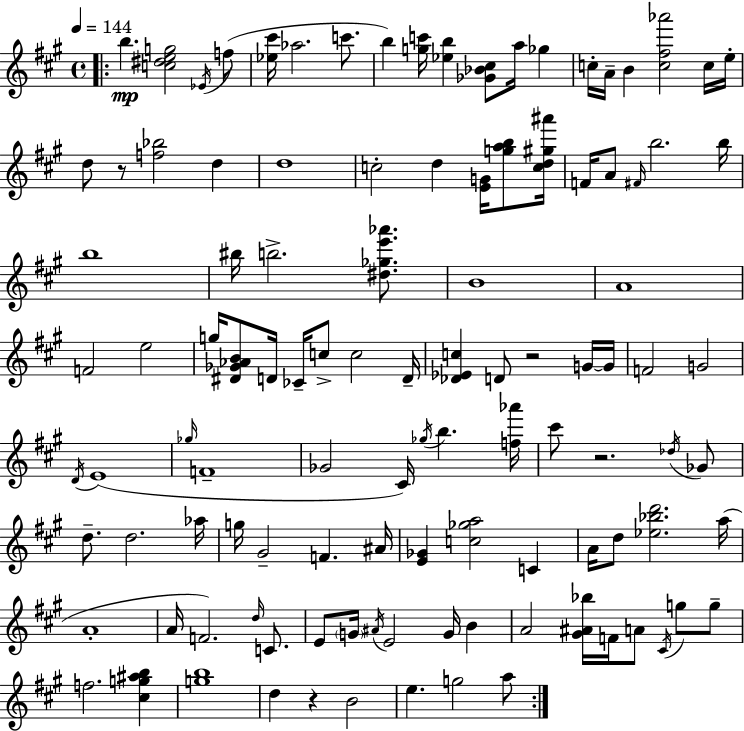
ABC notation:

X:1
T:
M:C
L:1/8
Q:1/4=144
K:A
|: !mp!b3 [=c^de=g]4 {/_E/2} (=f | [_ec']/2 _a6 =c'3/2 | b2) [=g=c']/2 [_eb]2 [_G_B^c] a/2 _g2 | .=c/2 !tenuto!A/2 B2 [=cf_a']4 =c/2 .e/2 |
d z [=f_b]4 d2 | d8 | .=c4 d2 [E=G]/2 [=gab] [=cd^g^a']/2 | =F/2 A {^F/2} b6 b/2 |
b8 | ^b/2 !accent!=b6 [^d_ge'_a']3/2 | B8 | A8 |
=F4 e4 | =g/2 [^D_G_AB] =D/2 !tenuto!_C/2 !accent!=c =c4 !tenuto!=D/2 | [_D_E=c]2 =D z4 =G/2- =G/2 | =F4 =G4 |
{/D/2} (E8 | {_g/2} !tenuto!=F8 | _G4 C/2) {/_g/2} b3 [=f_a']/2 | c' z6 {/_d/2} _G |
!tenuto!d3/2 d6 _a/2 | =g/2 !tenuto!^G4 =F3 ^A/2 | [E_G]2 [=c_ga]4 =C2 | A/2 d [_e_bd']6 (a/2 |
.A8 | A/2 =F6) {d/2} =C3/2 | E =G/2 {/^A/2} E4 =G/2 B2 | A4 [G^A_b]/2 =F/2 =A {/C/2} =g !tenuto!=g |
=f6 [c=g^ab]2 | [=gb]8 | d2 z2 B4 | e3 =g4 a :|